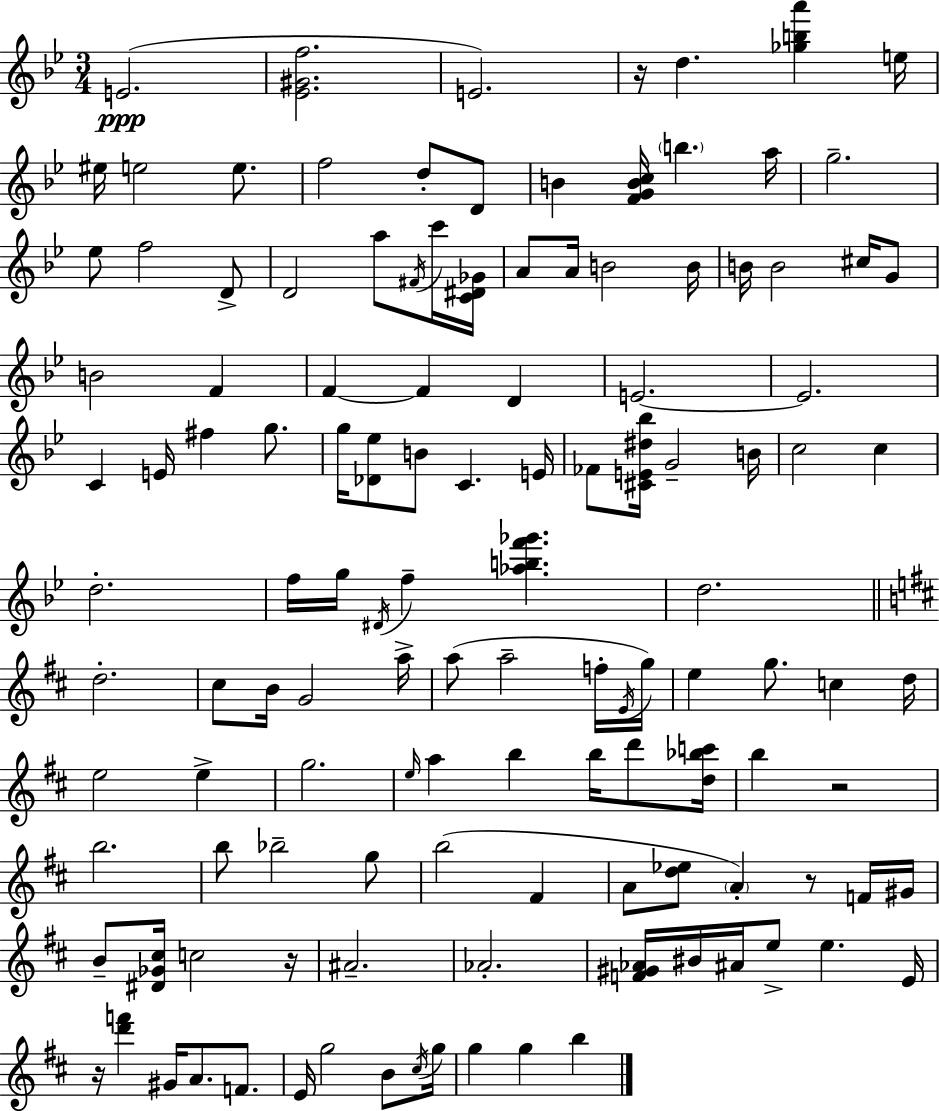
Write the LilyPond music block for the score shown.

{
  \clef treble
  \numericTimeSignature
  \time 3/4
  \key g \minor
  e'2.(\ppp | <ees' gis' f''>2. | e'2.) | r16 d''4. <ges'' b'' a'''>4 e''16 | \break eis''16 e''2 e''8. | f''2 d''8-. d'8 | b'4 <f' g' b' c''>16 \parenthesize b''4. a''16 | g''2.-- | \break ees''8 f''2 d'8-> | d'2 a''8 \acciaccatura { fis'16 } c'''16 <c' dis' ges'>16 | a'8 a'16 b'2 b'16 | b'16 b'2 cis''16 g'8 | \break b'2 f'4 | f'4~ f'4 d'4 | e'2.~ | e'2. | \break c'4 e'16 fis''4 g''8. | g''16 <des' ees''>8 b'8 c'4. e'16 | fes'8 <cis' e' dis'' bes''>16 g'2-- b'16 | c''2 c''4 | \break d''2.-. | f''16 g''16 \acciaccatura { dis'16 } f''4-- <aes'' b'' f''' ges'''>4. | d''2. | \bar "||" \break \key b \minor d''2.-. | cis''8 b'16 g'2 a''16-> | a''8( a''2-- f''16-. \acciaccatura { e'16 }) g''16 | e''4 g''8. c''4 d''16 | \break e''2 e''4-> | g''2. | \grace { e''16 } a''4 b''4 b''16 d'''8 <d'' bes'' c'''>16 | b''4 r2 | \break b''2. | b''8 bes''2-- g''8 | b''2( fis'4 | a'8 <d'' ees''>8 \parenthesize a'4-.) r8 f'16 gis'16 | \break b'8-- <dis' ges' cis''>16 c''2 r16 | ais'2.-- | aes'2.-. | <f' gis' aes'>16 bis'16 ais'16 e''8-> e''4. e'16 | \break r16 <d''' f'''>4 gis'16 a'8. f'8. | e'16 g''2 b'8 \acciaccatura { cis''16 } g''16 | g''4 g''4 b''4 | \bar "|."
}